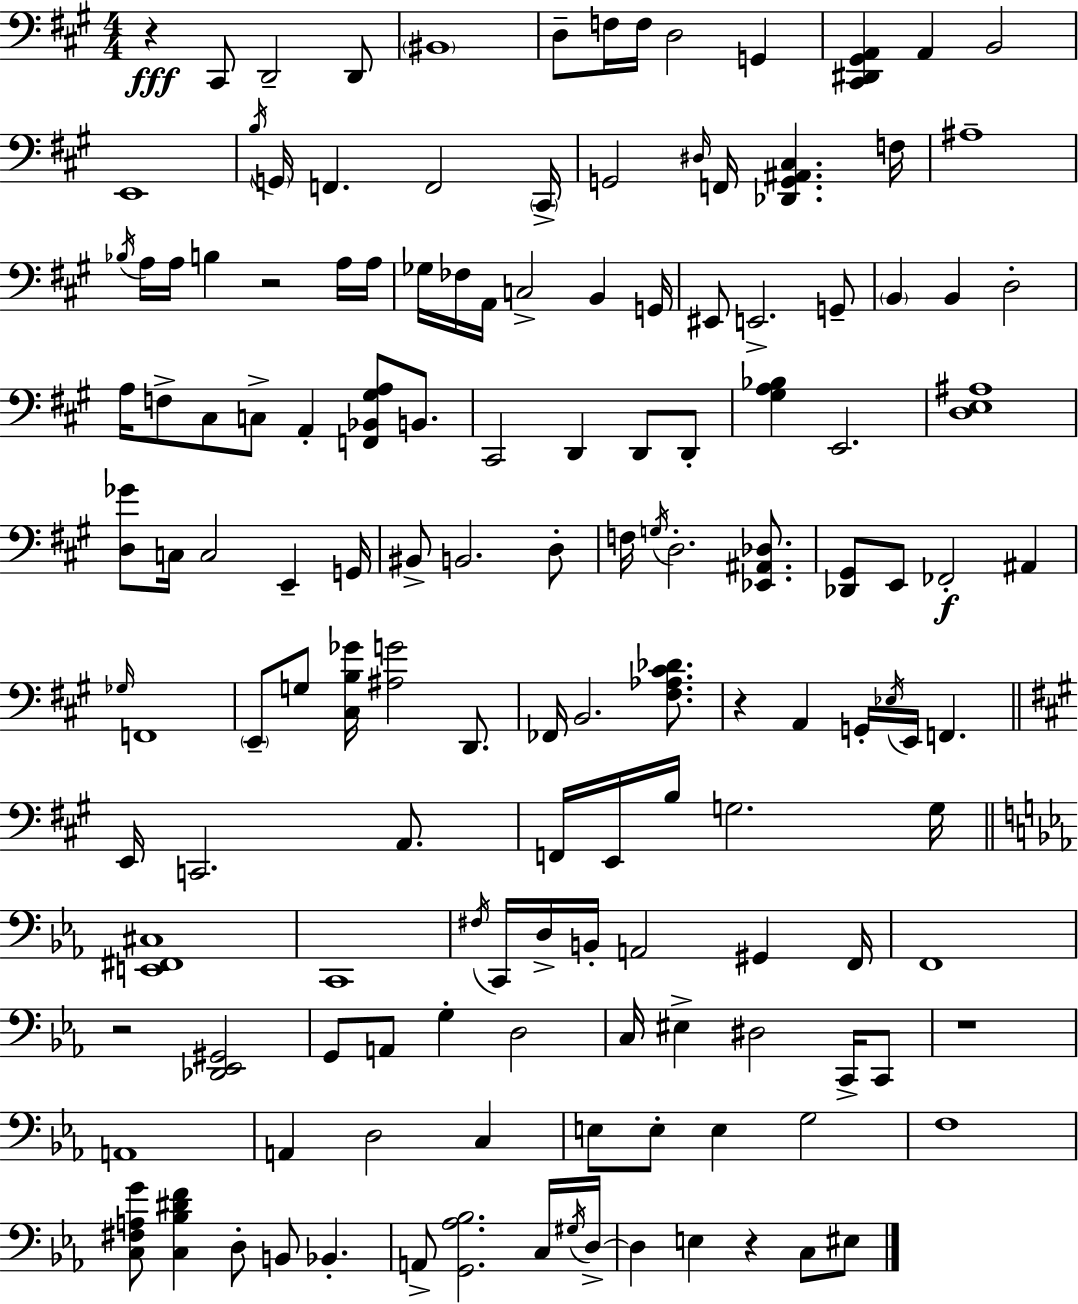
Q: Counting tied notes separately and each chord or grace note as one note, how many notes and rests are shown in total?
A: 144